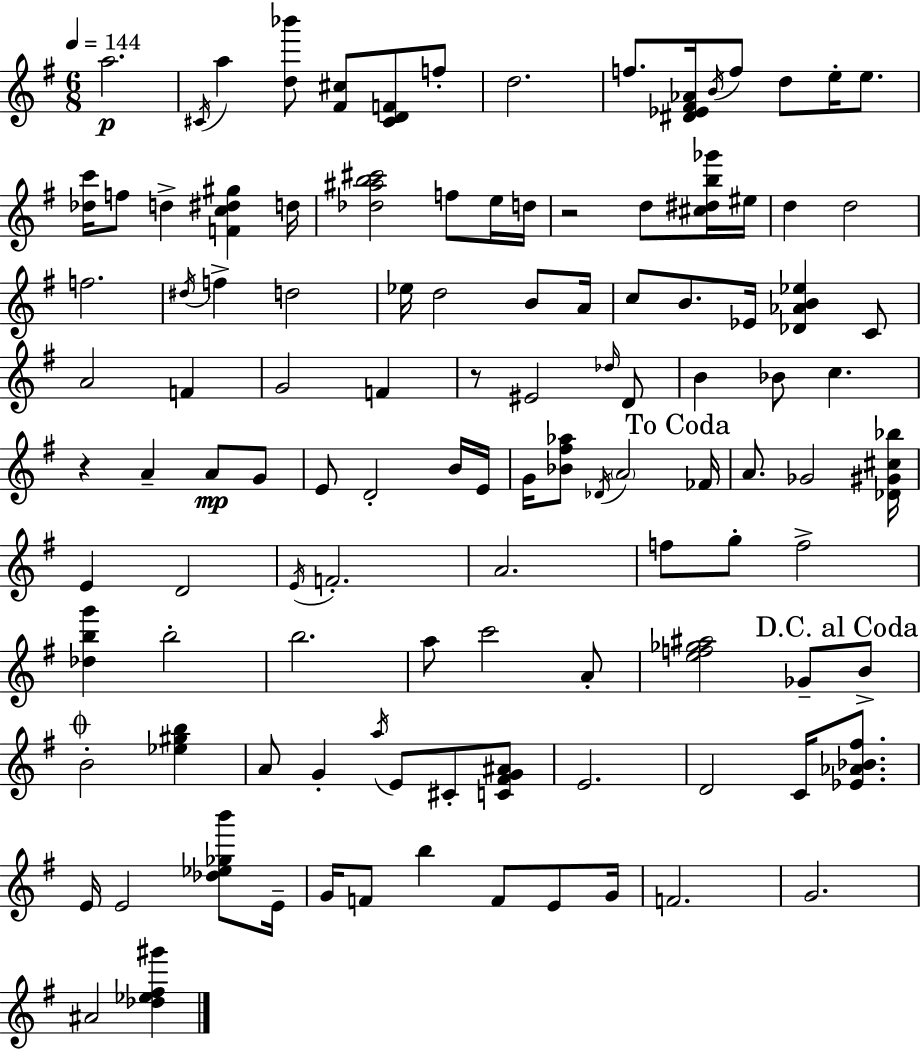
{
  \clef treble
  \numericTimeSignature
  \time 6/8
  \key e \minor
  \tempo 4 = 144
  a''2.\p | \acciaccatura { cis'16 } a''4 <d'' bes'''>8 <fis' cis''>8 <cis' d' f'>8 f''8-. | d''2. | f''8. <dis' ees' fis' aes'>16 \acciaccatura { b'16 } f''8 d''8 e''16-. e''8. | \break <des'' c'''>16 f''8 d''4-> <f' c'' dis'' gis''>4 d''16 | <des'' ais'' b'' cis'''>2 f''8 e''16 d''16 | r2 d''8 <cis'' dis'' b'' ges'''>16 eis''16 | d''4 d''2 | \break f''2. | \acciaccatura { dis''16 } f''4-> d''2 | ees''16 d''2 b'8 a'16 | c''8 b'8. ees'16 <des' aes' b' ees''>4 c'8 | \break a'2 f'4 | g'2 f'4 | r8 eis'2 \grace { des''16 } d'8 | b'4 bes'8 c''4. | \break r4 a'4-- a'8\mp g'8 | e'8 d'2-. b'16 e'16 | g'16 <bes' fis'' aes''>8 \acciaccatura { des'16 } \parenthesize a'2 fes'16 | \once \override Score.RehearsalMark.break-visibility = #begin-of-line-invisible \once \override Score.RehearsalMark.self-alignment-X = #RIGHT \mark "To Coda" a'8. ges'2 <des' gis' cis'' bes''>16 | \break e'4 d'2 | \acciaccatura { e'16 } f'2.-. | a'2. | f''8 g''8-. f''2-> | \break <des'' b'' g'''>4 b''2-. | b''2. | a''8 c'''2 a'8-. | <e'' f'' ges'' ais''>2 ges'8-- b'8-> | \break \once \override Score.RehearsalMark.break-visibility = #begin-of-line-invisible \once \override Score.RehearsalMark.self-alignment-X = #RIGHT \mark "D.C. al Coda" <>^\markup { \musicglyph "scripts.coda" } b'2-. <ees'' gis'' b''>4 | a'8 g'4-. \acciaccatura { a''16 } e'8 cis'8-. <c' fis' g' ais'>8 | e'2. | d'2 c'16 <ees' aes' bes' fis''>8. | \break e'16 e'2 <des'' ees'' ges'' b'''>8 e'16-- | g'16 f'8 b''4 f'8 e'8 g'16 | f'2. | g'2. | \break ais'2 <des'' ees'' fis'' gis'''>4 | \bar "|."
}